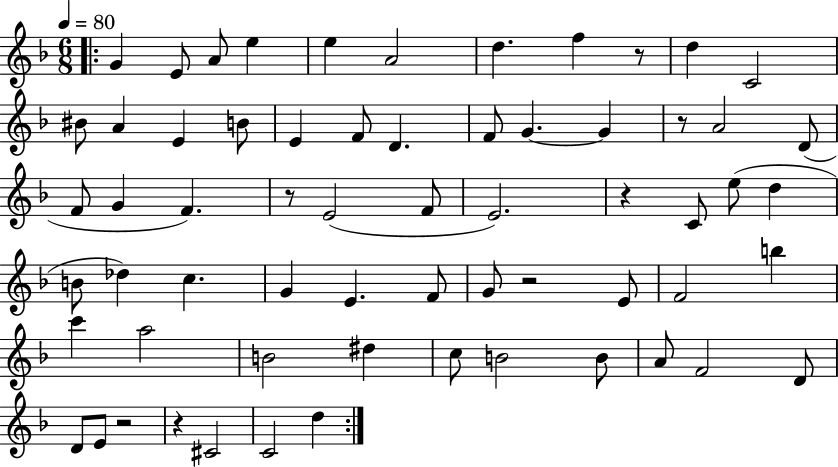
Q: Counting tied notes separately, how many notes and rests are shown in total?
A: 63